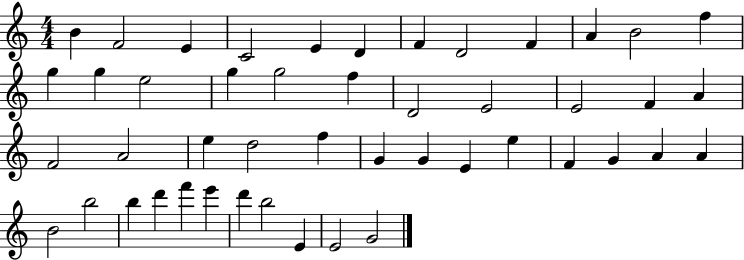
B4/q F4/h E4/q C4/h E4/q D4/q F4/q D4/h F4/q A4/q B4/h F5/q G5/q G5/q E5/h G5/q G5/h F5/q D4/h E4/h E4/h F4/q A4/q F4/h A4/h E5/q D5/h F5/q G4/q G4/q E4/q E5/q F4/q G4/q A4/q A4/q B4/h B5/h B5/q D6/q F6/q E6/q D6/q B5/h E4/q E4/h G4/h